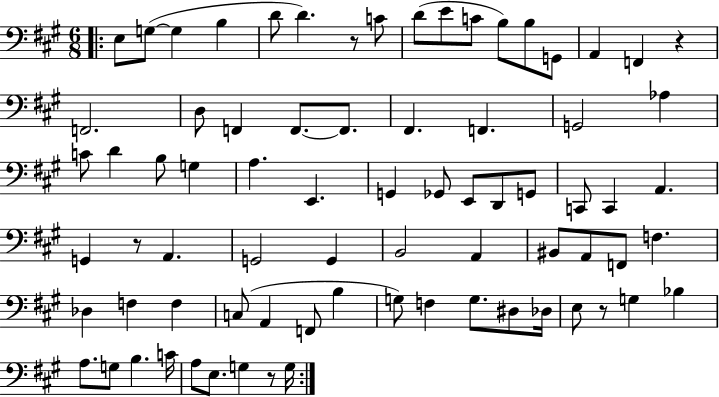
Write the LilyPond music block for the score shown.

{
  \clef bass
  \numericTimeSignature
  \time 6/8
  \key a \major
  \repeat volta 2 { \bar ".|:" e8 g8~( g4 b4 | d'8 d'4.) r8 c'8 | d'8( e'8 c'8 b8) b8 g,8 | a,4 f,4 r4 | \break f,2. | d8 f,4 f,8.~ f,8. | fis,4. f,4. | g,2 aes4 | \break c'8 d'4 b8 g4 | a4. e,4. | g,4 ges,8 e,8 d,8 g,8 | c,8 c,4 a,4. | \break g,4 r8 a,4. | g,2 g,4 | b,2 a,4 | bis,8 a,8 f,8 f4. | \break des4 f4 f4 | c8( a,4 f,8 b4 | g8) f4 g8. dis8 des16 | e8 r8 g4 bes4 | \break a8. g8 b4. c'16 | a8 e8. g4 r8 g16 | }
}